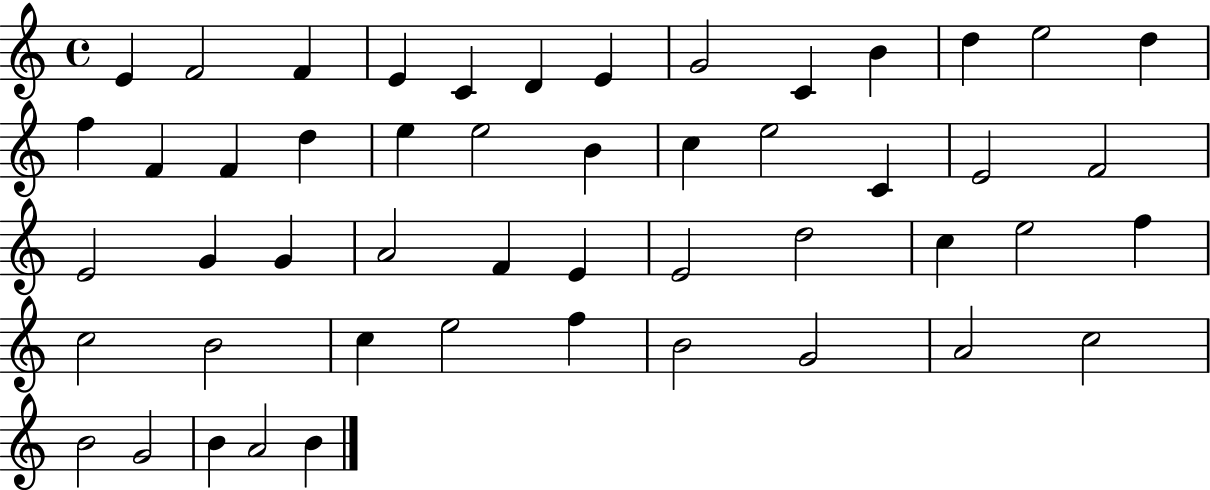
E4/q F4/h F4/q E4/q C4/q D4/q E4/q G4/h C4/q B4/q D5/q E5/h D5/q F5/q F4/q F4/q D5/q E5/q E5/h B4/q C5/q E5/h C4/q E4/h F4/h E4/h G4/q G4/q A4/h F4/q E4/q E4/h D5/h C5/q E5/h F5/q C5/h B4/h C5/q E5/h F5/q B4/h G4/h A4/h C5/h B4/h G4/h B4/q A4/h B4/q